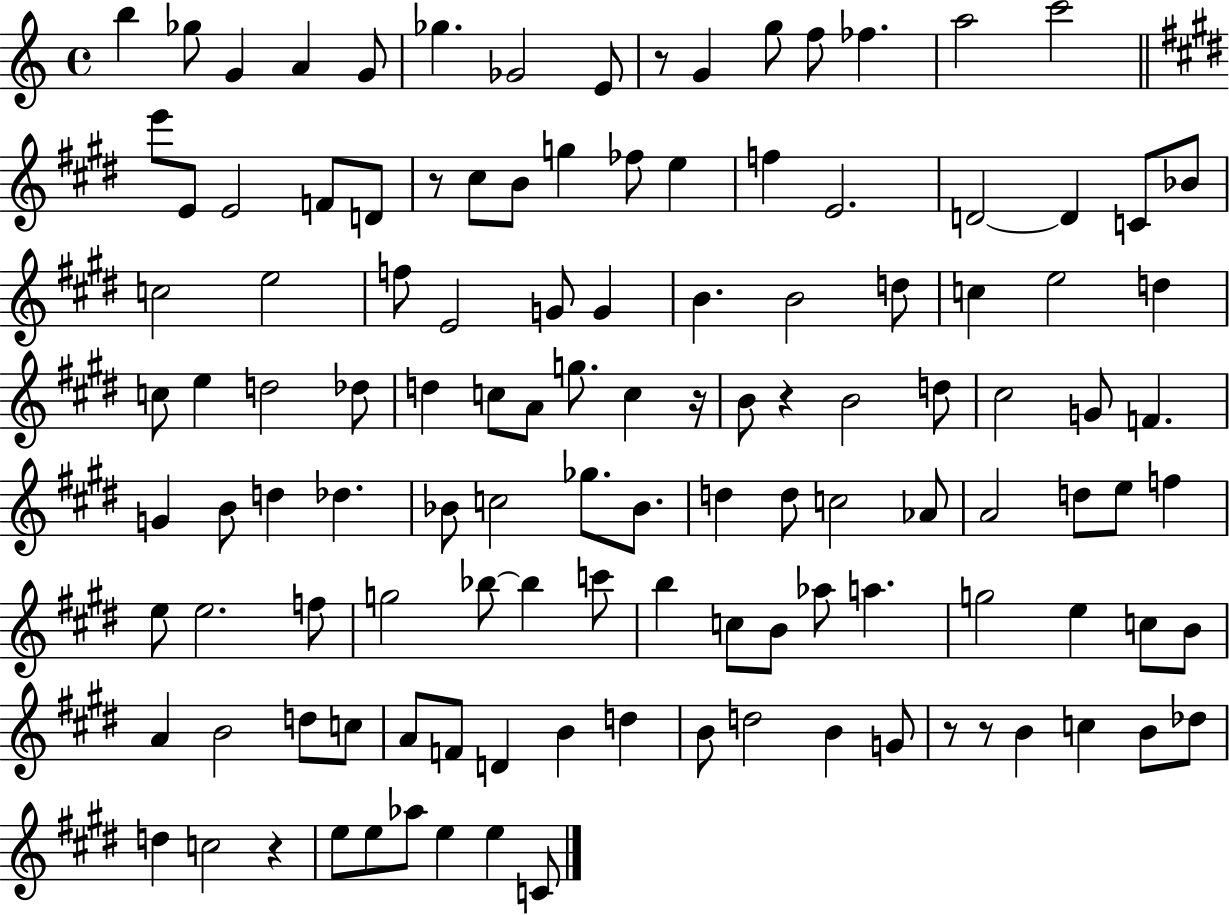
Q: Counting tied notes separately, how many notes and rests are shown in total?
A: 121